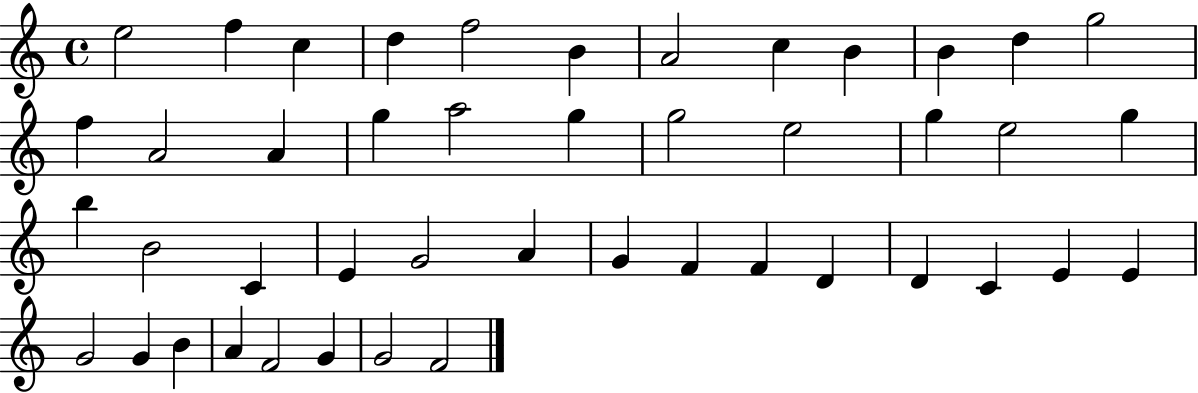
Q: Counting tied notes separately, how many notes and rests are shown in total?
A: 45